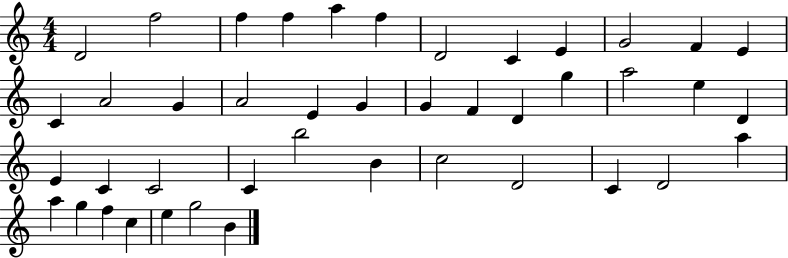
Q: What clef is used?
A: treble